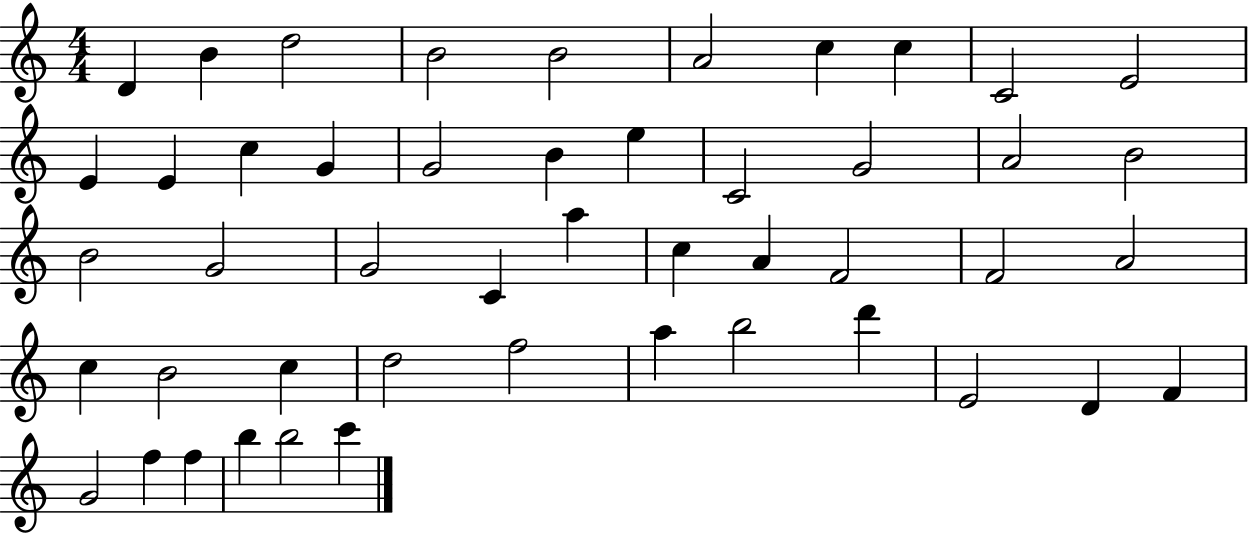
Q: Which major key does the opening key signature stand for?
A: C major